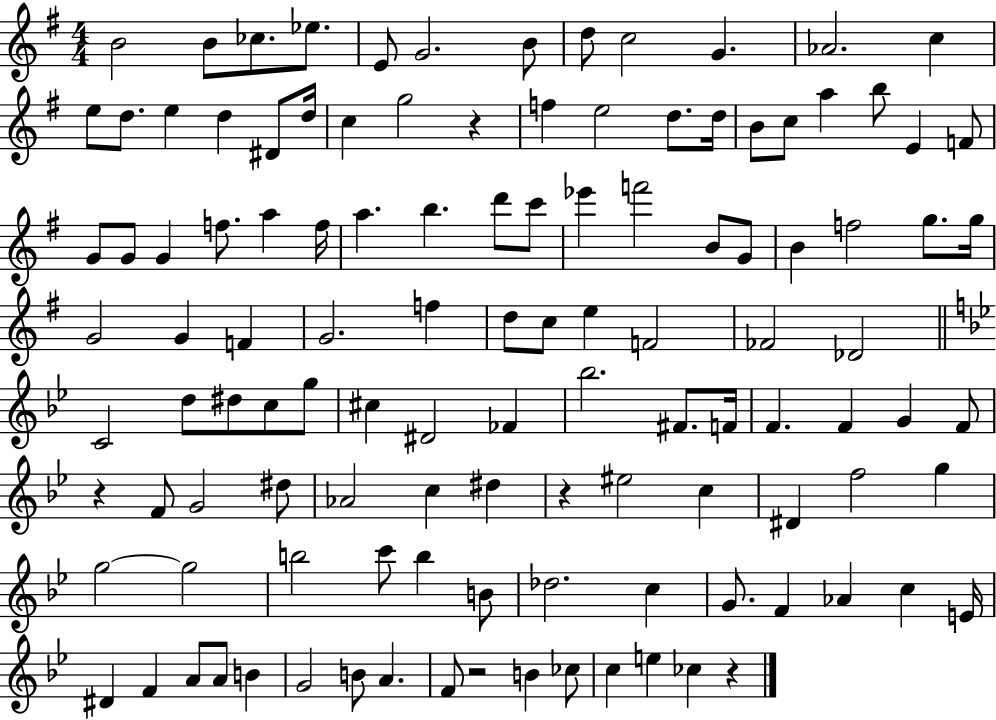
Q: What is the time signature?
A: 4/4